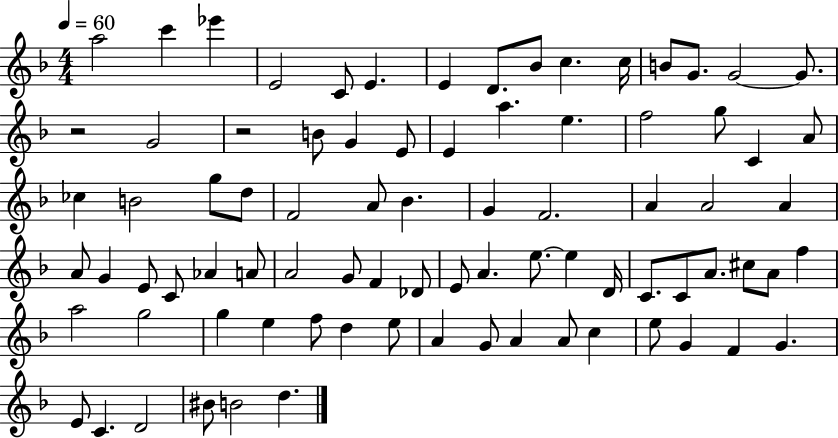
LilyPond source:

{
  \clef treble
  \numericTimeSignature
  \time 4/4
  \key f \major
  \tempo 4 = 60
  a''2 c'''4 ees'''4 | e'2 c'8 e'4. | e'4 d'8. bes'8 c''4. c''16 | b'8 g'8. g'2~ g'8. | \break r2 g'2 | r2 b'8 g'4 e'8 | e'4 a''4. e''4. | f''2 g''8 c'4 a'8 | \break ces''4 b'2 g''8 d''8 | f'2 a'8 bes'4. | g'4 f'2. | a'4 a'2 a'4 | \break a'8 g'4 e'8 c'8 aes'4 a'8 | a'2 g'8 f'4 des'8 | e'8 a'4. e''8.~ e''4 d'16 | c'8. c'8 a'8. cis''8 a'8 f''4 | \break a''2 g''2 | g''4 e''4 f''8 d''4 e''8 | a'4 g'8 a'4 a'8 c''4 | e''8 g'4 f'4 g'4. | \break e'8 c'4. d'2 | bis'8 b'2 d''4. | \bar "|."
}